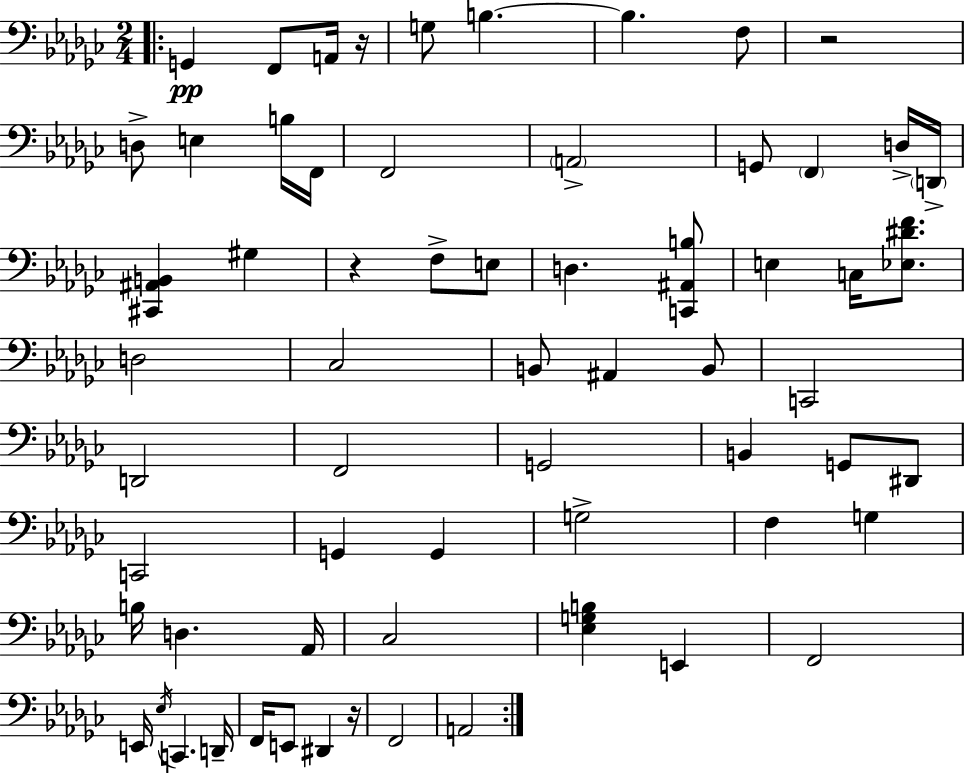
G2/q F2/e A2/s R/s G3/e B3/q. B3/q. F3/e R/h D3/e E3/q B3/s F2/s F2/h A2/h G2/e F2/q D3/s D2/s [C#2,A#2,B2]/q G#3/q R/q F3/e E3/e D3/q. [C2,A#2,B3]/e E3/q C3/s [Eb3,D#4,F4]/e. D3/h Cb3/h B2/e A#2/q B2/e C2/h D2/h F2/h G2/h B2/q G2/e D#2/e C2/h G2/q G2/q G3/h F3/q G3/q B3/s D3/q. Ab2/s Cb3/h [Eb3,G3,B3]/q E2/q F2/h E2/s {Eb3/s} C2/q. D2/s F2/s E2/e D#2/q R/s F2/h A2/h